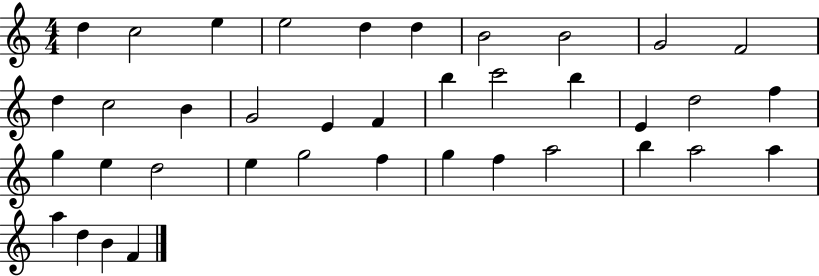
D5/q C5/h E5/q E5/h D5/q D5/q B4/h B4/h G4/h F4/h D5/q C5/h B4/q G4/h E4/q F4/q B5/q C6/h B5/q E4/q D5/h F5/q G5/q E5/q D5/h E5/q G5/h F5/q G5/q F5/q A5/h B5/q A5/h A5/q A5/q D5/q B4/q F4/q